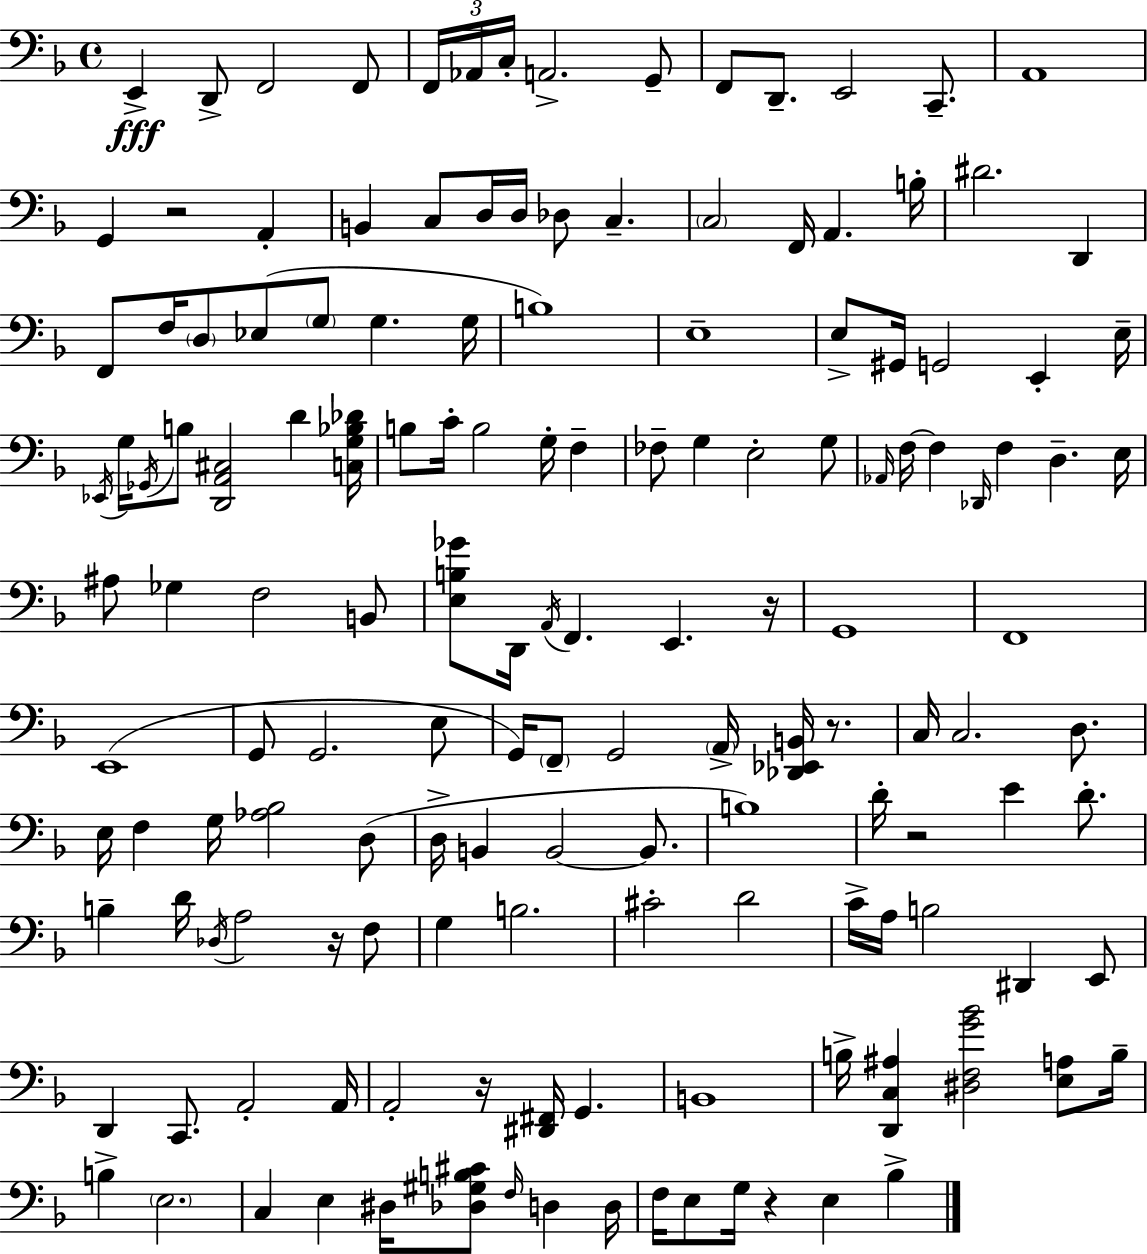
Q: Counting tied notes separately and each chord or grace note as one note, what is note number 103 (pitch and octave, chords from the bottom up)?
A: D4